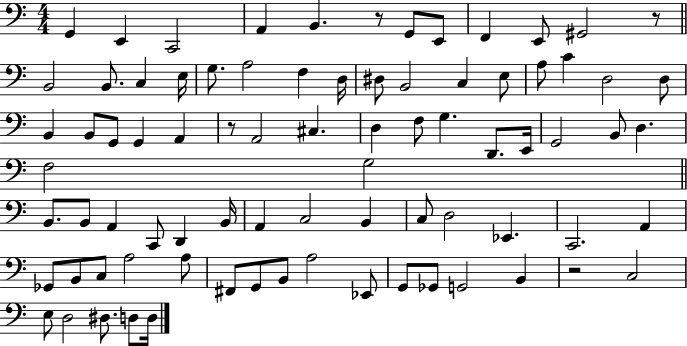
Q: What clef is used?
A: bass